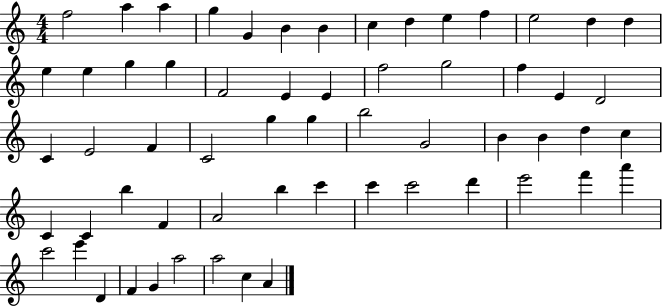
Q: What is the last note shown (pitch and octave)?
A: A4